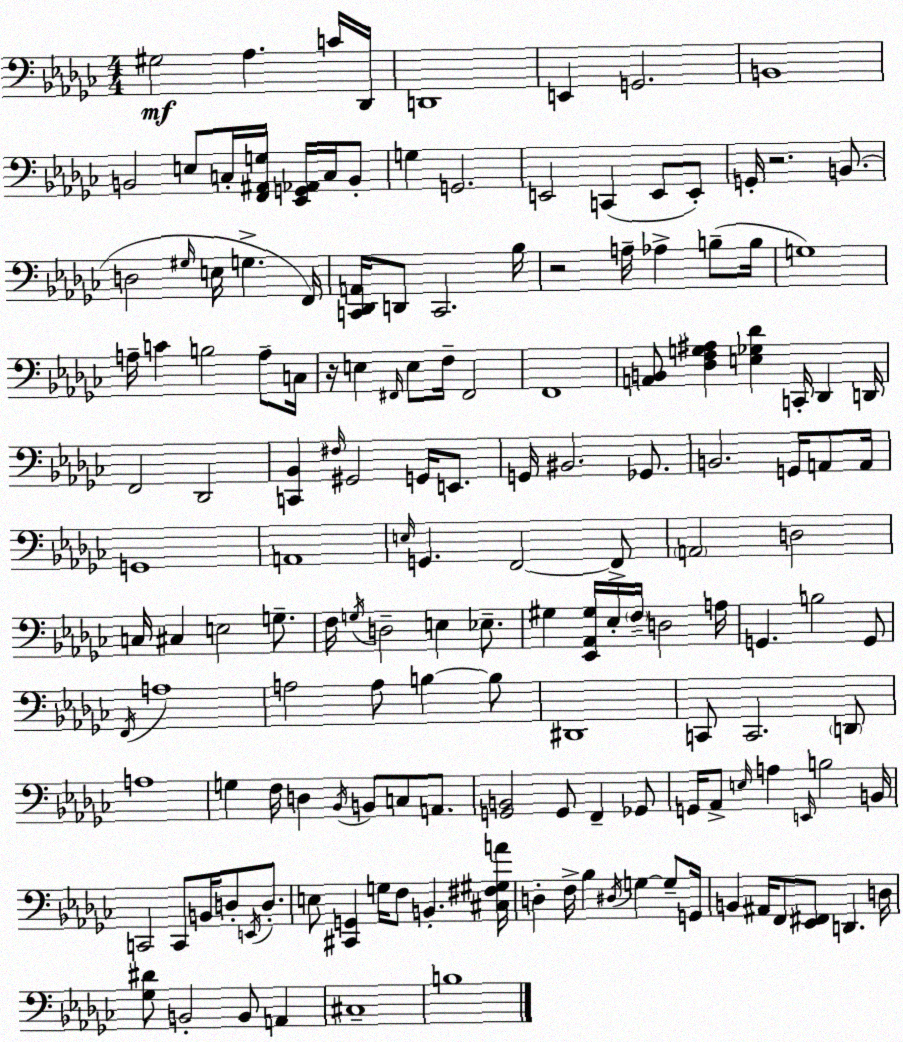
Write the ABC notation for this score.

X:1
T:
M:4/4
L:1/8
K:Ebm clef=bass
!mf!^G,4 A,3 =C/2 D,,/2 | =D,,8 | =E,,2 =G,,6 | =B,,8 |
=B,,4 =E, .=C,/2 [F,,^A,,=G,]/2 [_E,,=G,,_A,,]/2 =C,/2 .=B,, | =G,2 =G,,6 | =E,,4 (=C,,2 =E,, .=E,,) | .=G,,/2 z6 (=B,,3/2 |
=D,4 {^G,/2} =E,/2 !accent!=G,3 F,,/2) | [=C,,D,,=A,,]/2 =D,, =C,,6 B,/2 | z4 !tenuto!=A,/2 !accent!_A,2 (!tenuto!=B, =B,/2 | =G,8) |
!tenuto!=A,/2 =C2 =B,4 !tenuto!=A, =C,/2 | z/2 =E,2 {^F,,/2} =E, !tenuto!=F,/2 ^F,,4 | F,,8 | [=A,,=B,,] [D,F,=G,^A,]2 [=E,_G,D]2 .=C,,/2 D,,2 =D,,/2 |
F,,4 D,,4 | [=C,,B,,]2 {^F,/2} ^G,,4 =G,,/2 =E,,3/2 | =G,,/2 ^B,,6 _G,,3/2 | =B,,6 =G,,/2 =A,, =A,,/2 |
=G,,8 | =A,,8 | {=E,/2} =G,,3 F,,4- !accent!F,, | =A,,4 =D,4 |
=C,/2 ^C,2 =E,4 !tenuto!=G,3/2 | F,/2 {/=G,/2} !tenuto!=D,4 =E,2 !tenuto!_E,3/2 | ^G,2 [E,,A,,^G,]/2 .E,/2 !tenuto!F,/2 =D,4 =A,/2 | =G,,3 =B,4 =G,, |
{/F,,/2} =A,8 | =A,4 =A, =B,2- =B, | ^D,,8 | =C,, =C,,6 =D,, |
=A,8 | =G,2 F,/2 =D,2 {/B,,/2} =B,, =C, =A,,3/2 | [=G,,=B,,]4 =G,, !tenuto!F,,2 _G,, | =G,,/2 !accent!A,, {=E,/2} =A,2 {=E,,/2} =B,4 =B,,/2 |
=C,,4 =C,, =B,,/2 .=D, {/=E,,/2} .=D,3/2 | =E, [^C,,=G,,]2 =G,/2 F, .=B,,3 [^C,^F,^G,=A]/2 | .=D,2 !accent!F,/2 B,2 {/^D,/2} =G,2- !tenuto!=G, =G,,/2 | =B,,2 ^A,,/2 F,, [E,,^F,,] =D,,3 =D,/2 |
[G,^D] .=B,,4 =B,, =A,,2 | !tenuto!^C,8 | =B,8 |]